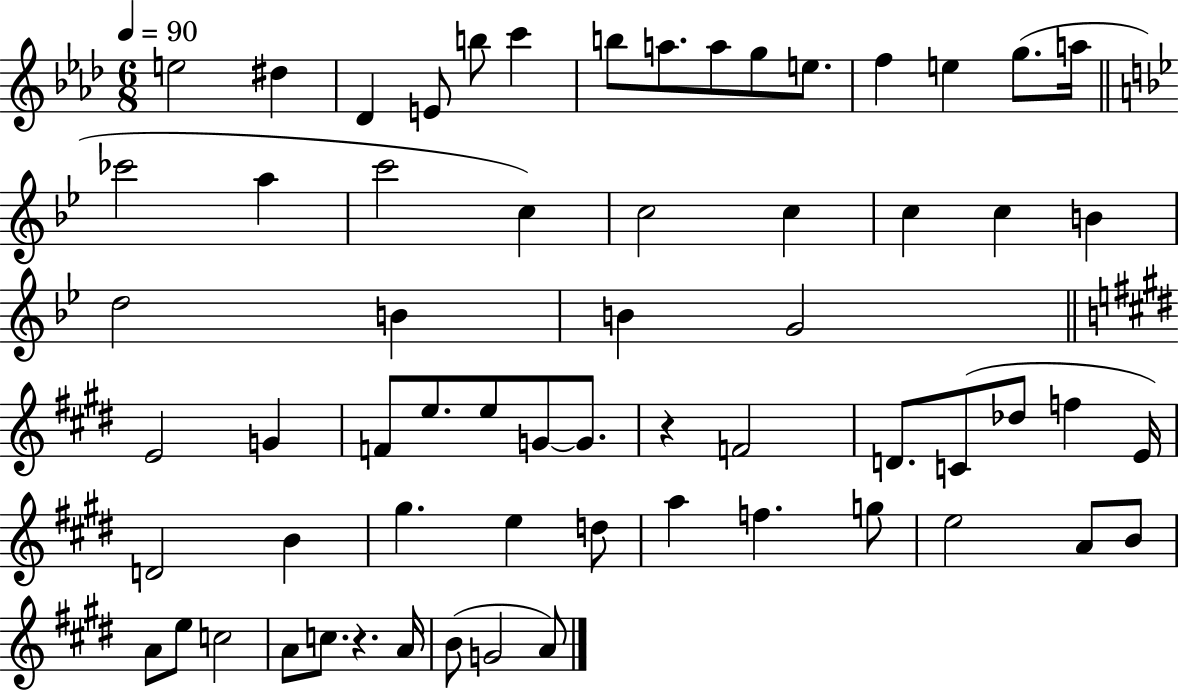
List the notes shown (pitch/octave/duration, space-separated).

E5/h D#5/q Db4/q E4/e B5/e C6/q B5/e A5/e. A5/e G5/e E5/e. F5/q E5/q G5/e. A5/s Cb6/h A5/q C6/h C5/q C5/h C5/q C5/q C5/q B4/q D5/h B4/q B4/q G4/h E4/h G4/q F4/e E5/e. E5/e G4/e G4/e. R/q F4/h D4/e. C4/e Db5/e F5/q E4/s D4/h B4/q G#5/q. E5/q D5/e A5/q F5/q. G5/e E5/h A4/e B4/e A4/e E5/e C5/h A4/e C5/e. R/q. A4/s B4/e G4/h A4/e